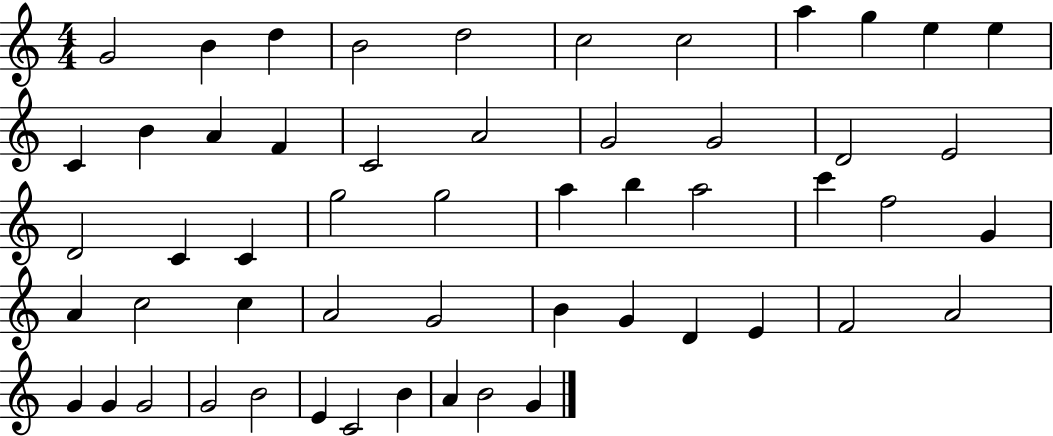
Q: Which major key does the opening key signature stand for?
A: C major